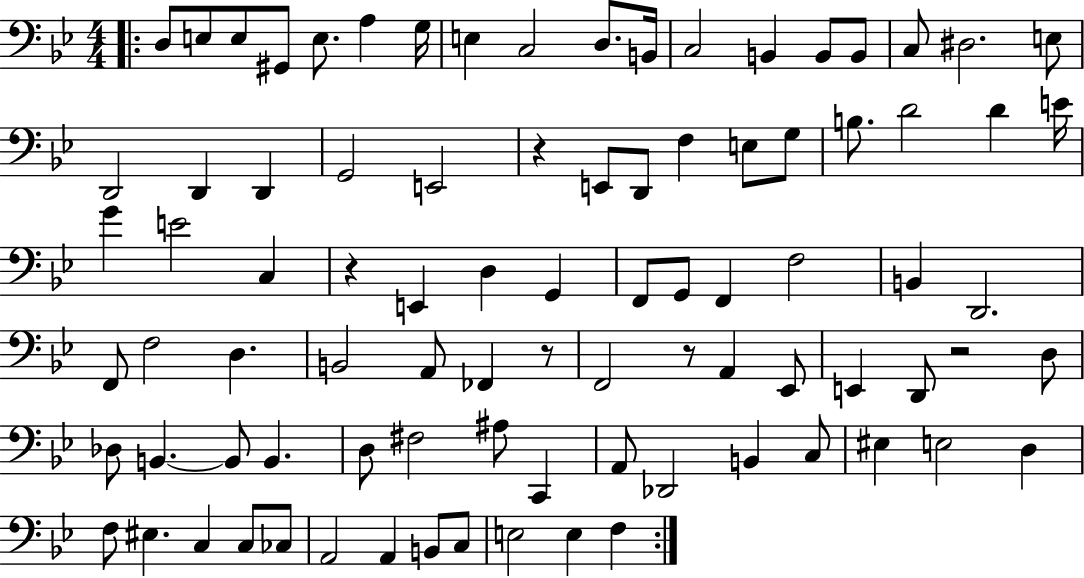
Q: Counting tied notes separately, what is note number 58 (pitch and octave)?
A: B2